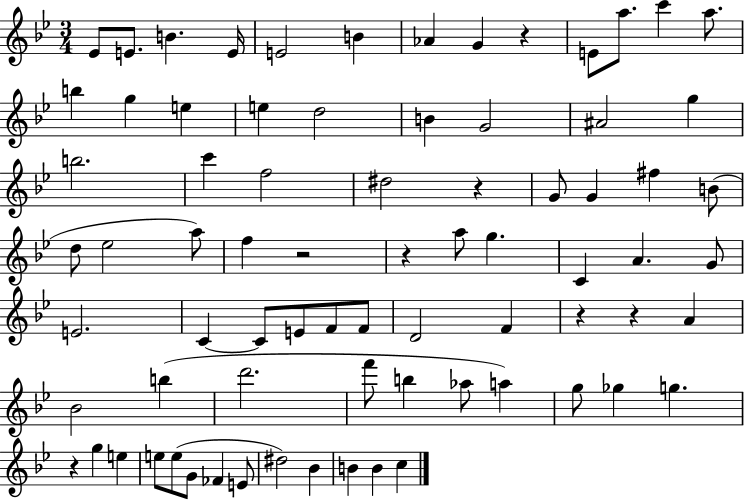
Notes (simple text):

Eb4/e E4/e. B4/q. E4/s E4/h B4/q Ab4/q G4/q R/q E4/e A5/e. C6/q A5/e. B5/q G5/q E5/q E5/q D5/h B4/q G4/h A#4/h G5/q B5/h. C6/q F5/h D#5/h R/q G4/e G4/q F#5/q B4/e D5/e Eb5/h A5/e F5/q R/h R/q A5/e G5/q. C4/q A4/q. G4/e E4/h. C4/q C4/e E4/e F4/e F4/e D4/h F4/q R/q R/q A4/q Bb4/h B5/q D6/h. F6/e B5/q Ab5/e A5/q G5/e Gb5/q G5/q. R/q G5/q E5/q E5/e E5/e G4/e Fb4/q E4/e D#5/h Bb4/q B4/q B4/q C5/q